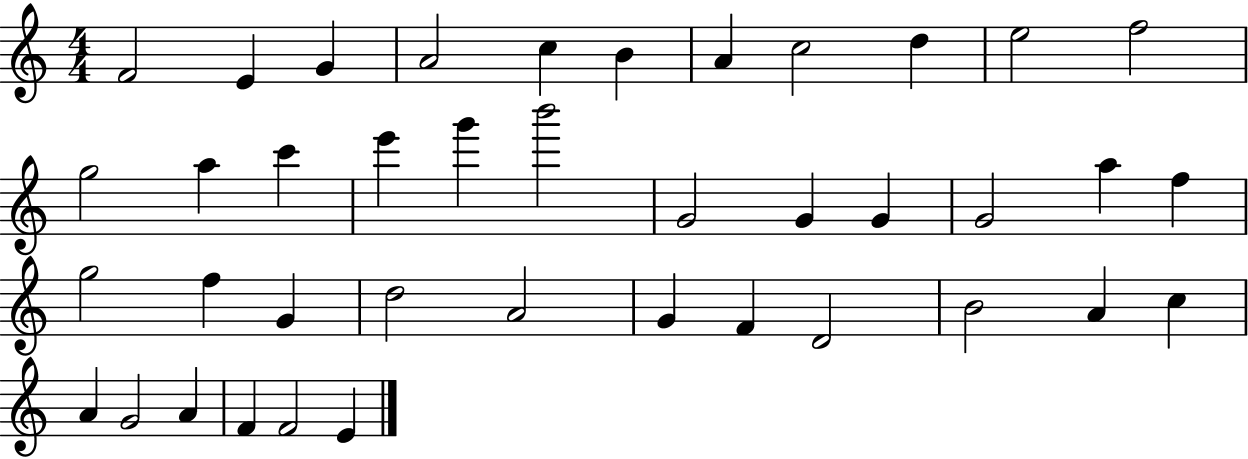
X:1
T:
M:4/4
L:1/8
K:C
F4 E2 G2 | A4 c2 B2 | A2 c4 d2 | e4 f4 |
g4 a2 c'2 | e'2 g'2 b'4 | G4 G2 G2 | G4 a2 f2 |
g4 f2 G2 | d4 A4 | G2 F2 D4 | B4 A2 c2 |
A2 G4 A2 | F2 F4 E2 |]